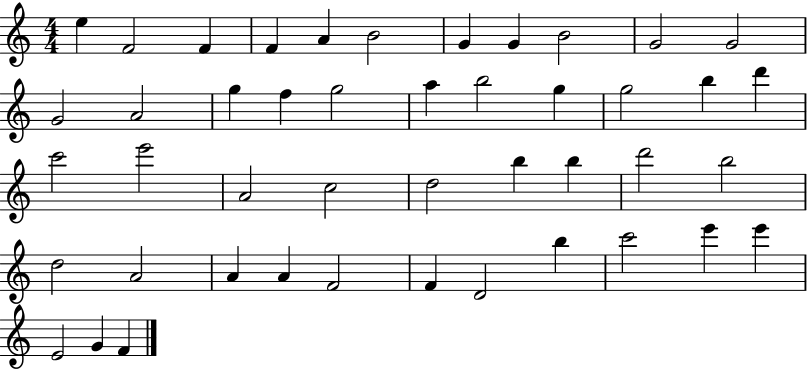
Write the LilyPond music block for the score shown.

{
  \clef treble
  \numericTimeSignature
  \time 4/4
  \key c \major
  e''4 f'2 f'4 | f'4 a'4 b'2 | g'4 g'4 b'2 | g'2 g'2 | \break g'2 a'2 | g''4 f''4 g''2 | a''4 b''2 g''4 | g''2 b''4 d'''4 | \break c'''2 e'''2 | a'2 c''2 | d''2 b''4 b''4 | d'''2 b''2 | \break d''2 a'2 | a'4 a'4 f'2 | f'4 d'2 b''4 | c'''2 e'''4 e'''4 | \break e'2 g'4 f'4 | \bar "|."
}